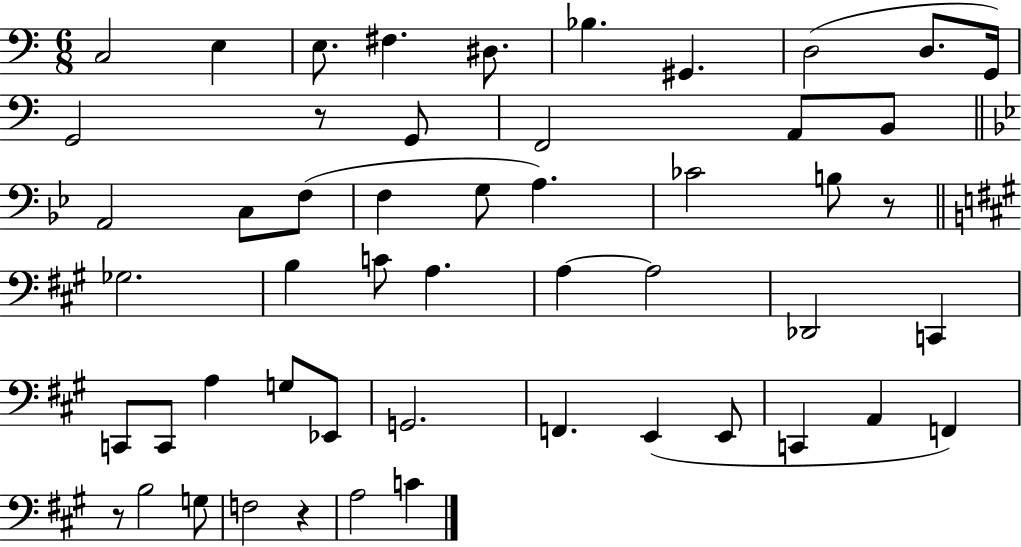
C3/h E3/q E3/e. F#3/q. D#3/e. Bb3/q. G#2/q. D3/h D3/e. G2/s G2/h R/e G2/e F2/h A2/e B2/e A2/h C3/e F3/e F3/q G3/e A3/q. Cb4/h B3/e R/e Gb3/h. B3/q C4/e A3/q. A3/q A3/h Db2/h C2/q C2/e C2/e A3/q G3/e Eb2/e G2/h. F2/q. E2/q E2/e C2/q A2/q F2/q R/e B3/h G3/e F3/h R/q A3/h C4/q